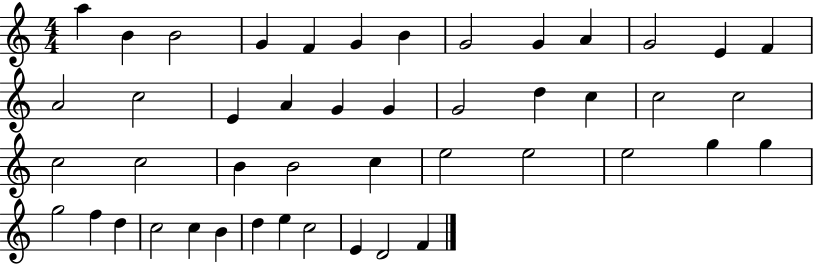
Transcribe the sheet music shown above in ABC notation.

X:1
T:
M:4/4
L:1/8
K:C
a2 B2 B4 | G2 F2 G2 B2 | G4 G2 A2 | G4 E2 F2 |
A4 c4 | E2 A2 G2 G2 | G4 d2 c2 | c4 c4 |
c4 c4 | B2 B4 c2 | e4 e4 | e4 g2 g2 |
g4 f2 d2 | c4 c2 B2 | d2 e2 c4 | E2 D4 F2 |]